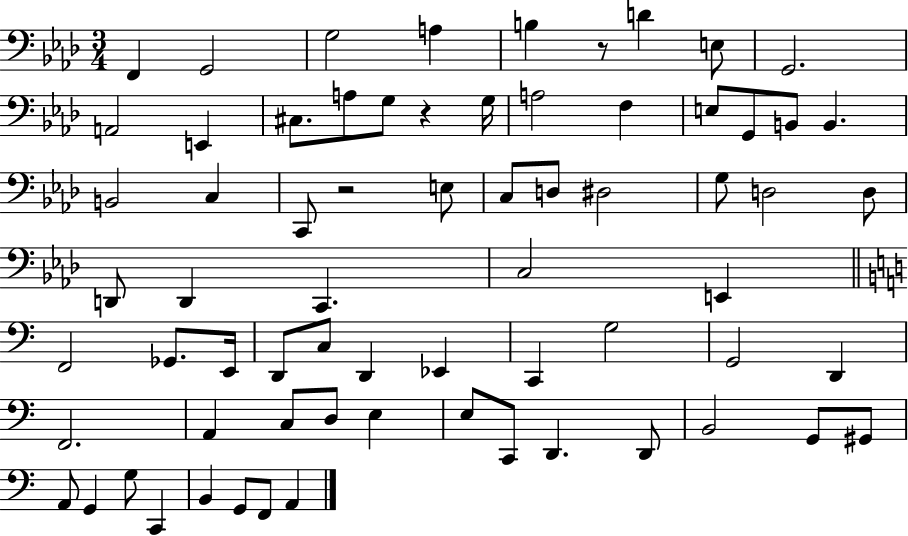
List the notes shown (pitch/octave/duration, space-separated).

F2/q G2/h G3/h A3/q B3/q R/e D4/q E3/e G2/h. A2/h E2/q C#3/e. A3/e G3/e R/q G3/s A3/h F3/q E3/e G2/e B2/e B2/q. B2/h C3/q C2/e R/h E3/e C3/e D3/e D#3/h G3/e D3/h D3/e D2/e D2/q C2/q. C3/h E2/q F2/h Gb2/e. E2/s D2/e C3/e D2/q Eb2/q C2/q G3/h G2/h D2/q F2/h. A2/q C3/e D3/e E3/q E3/e C2/e D2/q. D2/e B2/h G2/e G#2/e A2/e G2/q G3/e C2/q B2/q G2/e F2/e A2/q